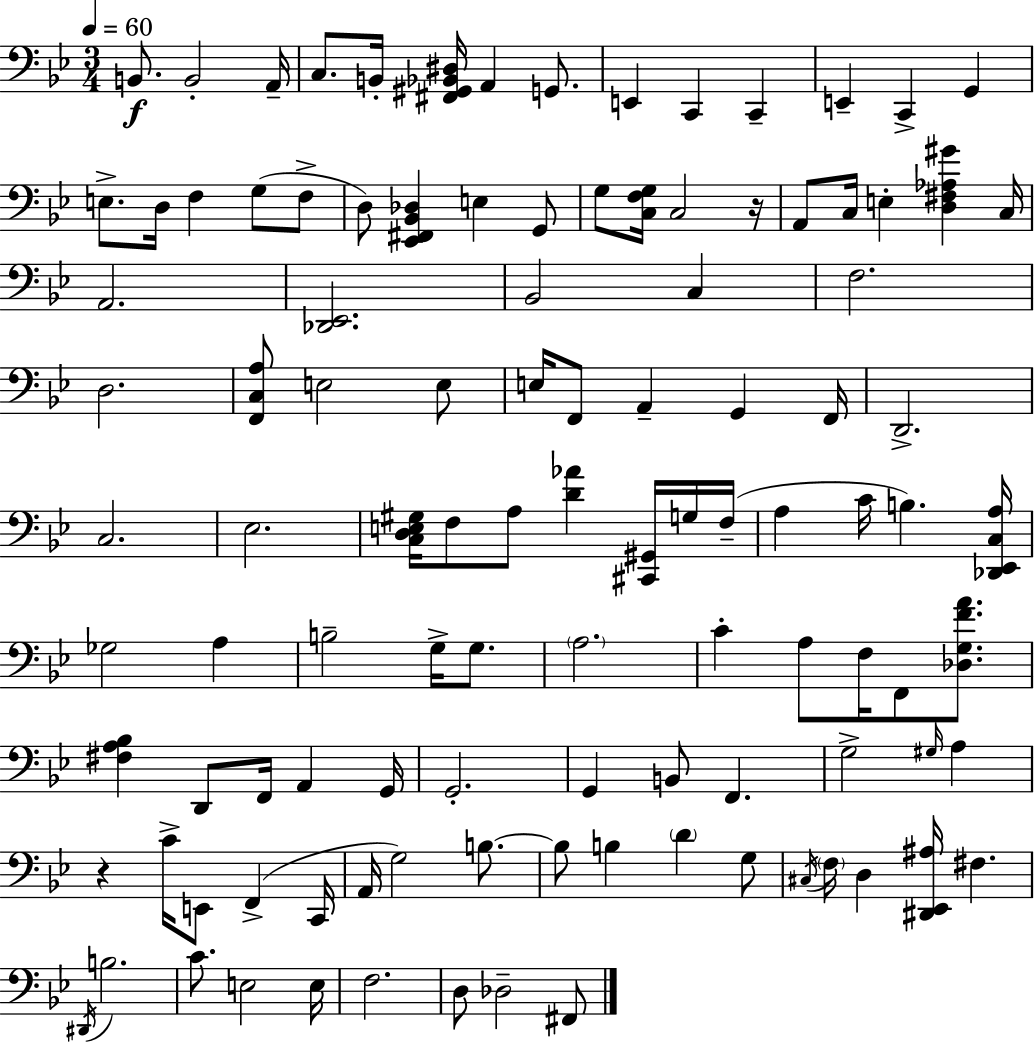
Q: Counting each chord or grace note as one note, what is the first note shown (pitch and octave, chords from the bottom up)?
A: B2